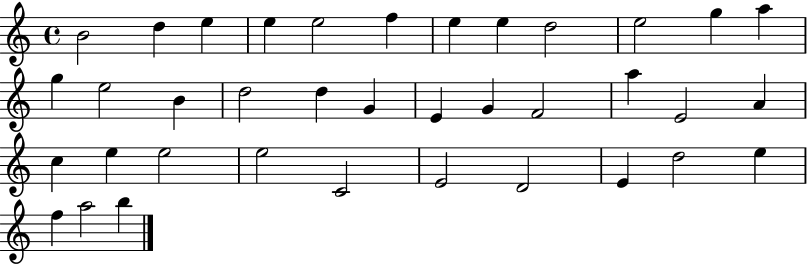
B4/h D5/q E5/q E5/q E5/h F5/q E5/q E5/q D5/h E5/h G5/q A5/q G5/q E5/h B4/q D5/h D5/q G4/q E4/q G4/q F4/h A5/q E4/h A4/q C5/q E5/q E5/h E5/h C4/h E4/h D4/h E4/q D5/h E5/q F5/q A5/h B5/q